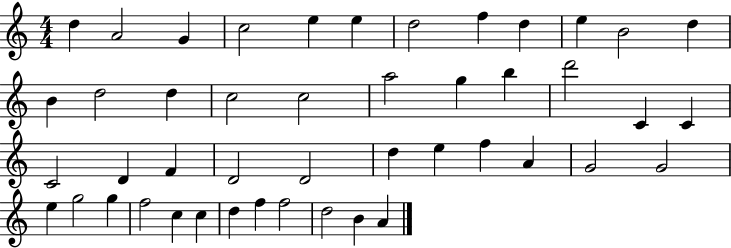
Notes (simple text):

D5/q A4/h G4/q C5/h E5/q E5/q D5/h F5/q D5/q E5/q B4/h D5/q B4/q D5/h D5/q C5/h C5/h A5/h G5/q B5/q D6/h C4/q C4/q C4/h D4/q F4/q D4/h D4/h D5/q E5/q F5/q A4/q G4/h G4/h E5/q G5/h G5/q F5/h C5/q C5/q D5/q F5/q F5/h D5/h B4/q A4/q